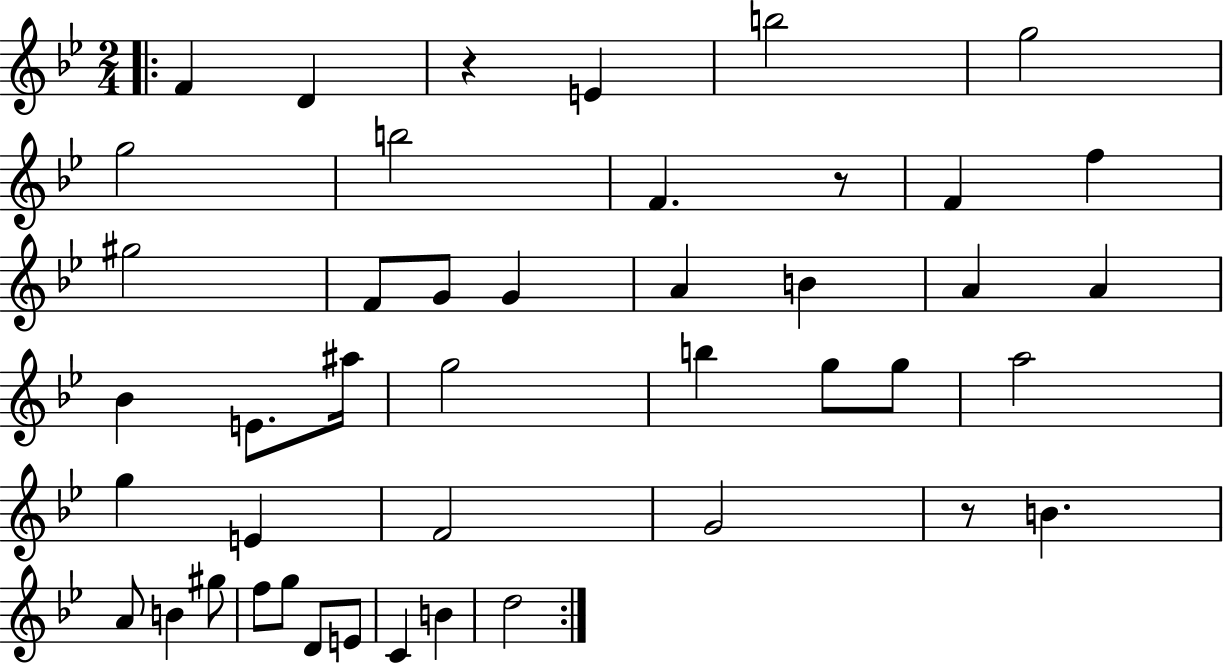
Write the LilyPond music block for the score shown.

{
  \clef treble
  \numericTimeSignature
  \time 2/4
  \key bes \major
  \repeat volta 2 { \bar ".|:" f'4 d'4 | r4 e'4 | b''2 | g''2 | \break g''2 | b''2 | f'4. r8 | f'4 f''4 | \break gis''2 | f'8 g'8 g'4 | a'4 b'4 | a'4 a'4 | \break bes'4 e'8. ais''16 | g''2 | b''4 g''8 g''8 | a''2 | \break g''4 e'4 | f'2 | g'2 | r8 b'4. | \break a'8 b'4 gis''8 | f''8 g''8 d'8 e'8 | c'4 b'4 | d''2 | \break }
}